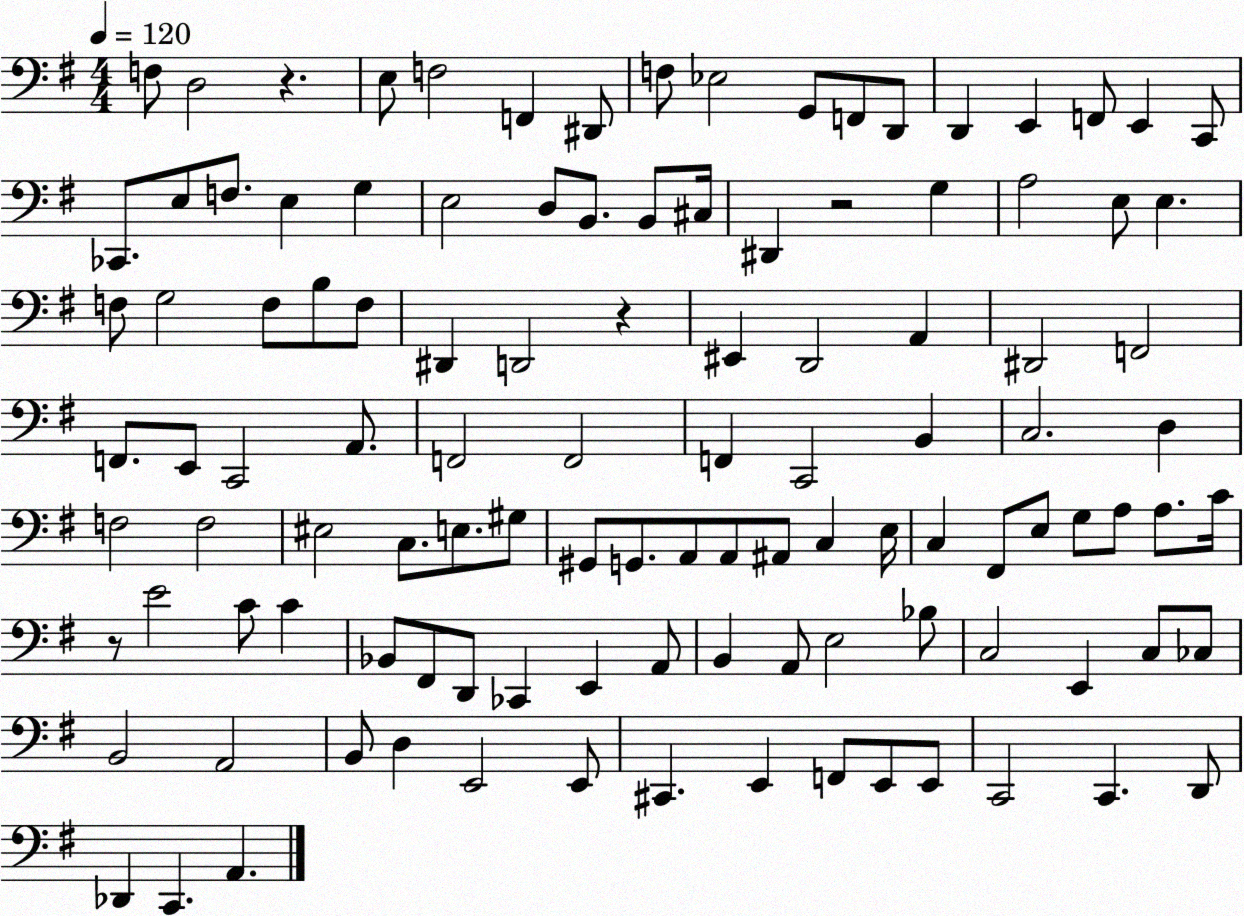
X:1
T:
M:4/4
L:1/8
Q:1/4=120
K:G clef=bass
=F, D,4 z3 | E, =F,4 =F,,2 ^D,, | =F, _E,4 G,, =F,, D,, | D,,2 E,,2 =F,, E,,2 C,, |
_C,,3/2 E, =F,3/2 E,2 G,2 | E,4 D, B,,3/2 B,, ^C,/2 | ^D,,2 z4 G,2 | A,4 E, E,3 |
=F, G,4 =F, B, =F, | ^D,,2 =D,,4 z2 | ^E,,2 D,,4 A,,2 | ^D,,4 =F,,4 |
=F,,3/2 E,, C,,4 A,,3/2 | =F,,4 =F,,4 | =F,,2 C,,4 B,,2 | C,6 D,2 |
=F,4 =F,4 | ^E,4 C,3/2 =E,3/2 ^G, | ^G,, =G,,3/2 A,, A,, ^A,, C,2 E,/2 | C,2 F,, E, G, A, A,3/2 C/2 |
z E4 C C2 | _B,, F,, D,, _C,,2 E,,2 A,, | B,,2 A,, E,4 _B, | C,4 E,,2 C, _C, |
B,,4 A,,4 | B,, D,2 E,,4 E,, | ^C,,3 E,,2 =F,, E,, E,, | C,,4 C,,3 D,, |
_D,,2 C,,3 A,,3 |]